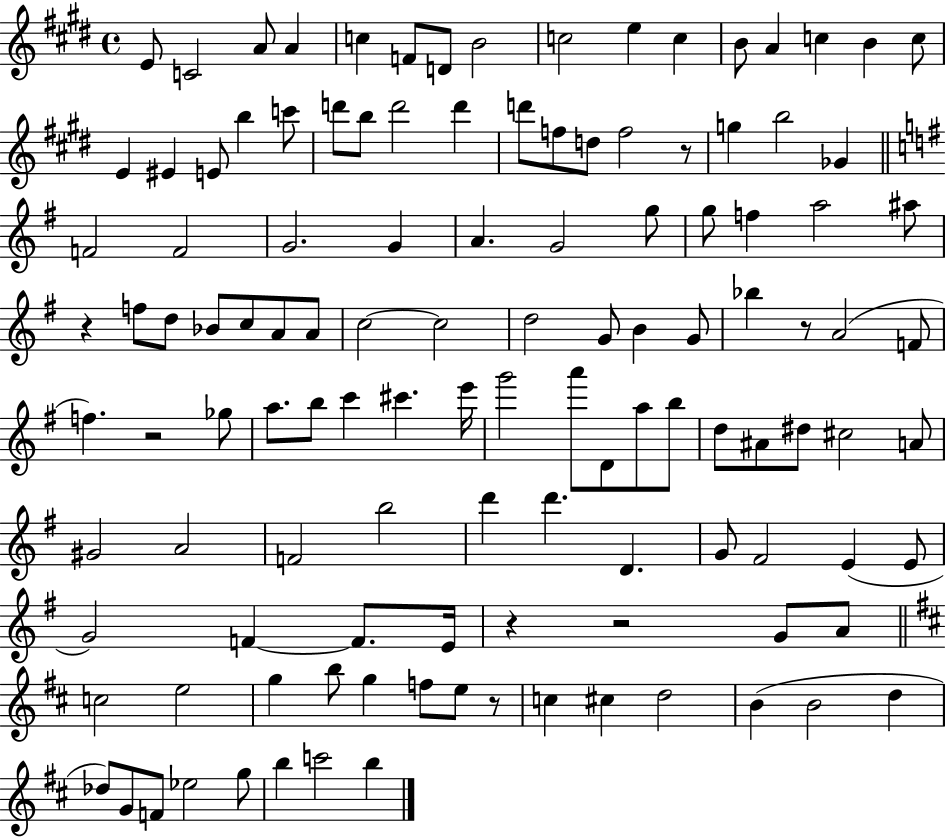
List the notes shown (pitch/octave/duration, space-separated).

E4/e C4/h A4/e A4/q C5/q F4/e D4/e B4/h C5/h E5/q C5/q B4/e A4/q C5/q B4/q C5/e E4/q E#4/q E4/e B5/q C6/e D6/e B5/e D6/h D6/q D6/e F5/e D5/e F5/h R/e G5/q B5/h Gb4/q F4/h F4/h G4/h. G4/q A4/q. G4/h G5/e G5/e F5/q A5/h A#5/e R/q F5/e D5/e Bb4/e C5/e A4/e A4/e C5/h C5/h D5/h G4/e B4/q G4/e Bb5/q R/e A4/h F4/e F5/q. R/h Gb5/e A5/e. B5/e C6/q C#6/q. E6/s G6/h A6/e D4/e A5/e B5/e D5/e A#4/e D#5/e C#5/h A4/e G#4/h A4/h F4/h B5/h D6/q D6/q. D4/q. G4/e F#4/h E4/q E4/e G4/h F4/q F4/e. E4/s R/q R/h G4/e A4/e C5/h E5/h G5/q B5/e G5/q F5/e E5/e R/e C5/q C#5/q D5/h B4/q B4/h D5/q Db5/e G4/e F4/e Eb5/h G5/e B5/q C6/h B5/q